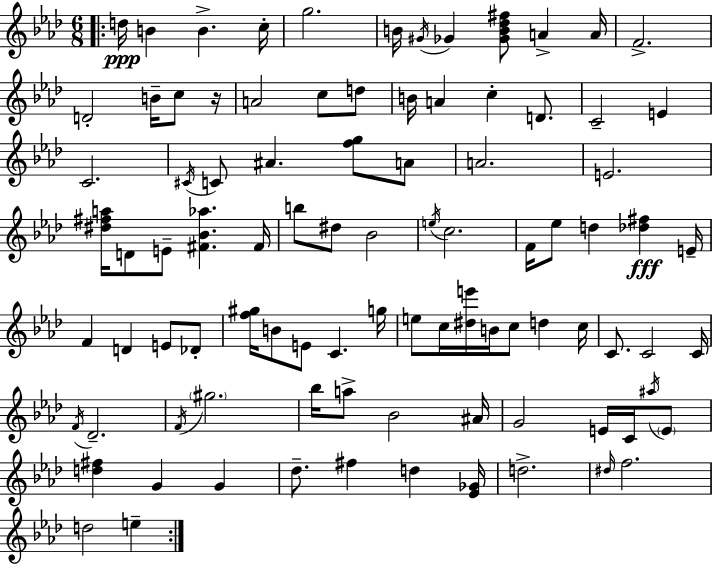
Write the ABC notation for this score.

X:1
T:
M:6/8
L:1/8
K:Ab
|: !ppp!=d/2 =B2 !accent!=B3 .c/2 | g6 | =B/2 {/^G/2} _G2 [_G=Bd^f] !accent!=A2 =A/2 | !accent!F6 |
.=D4 !tenuto!=B/2 c z/2 | =A4 c =d | =B/2 =A2 .c2 =D3/2 | !tenuto!C4 =E2 |
C6 | {/^C/2} =C ^A3 [fg] =A | =A6 | =E6 |
[^d^f=a]/2 =D !tenuto!=E [^FB_a]3 ^F/2 | =b ^d _B4 | {/=e/2} c6 | F/2 e =d2 !fff![_d^f]2 !tenuto!=E/2 |
F2 =D2 =E ._D | [f^g]/2 =B =E C3 =g/2 | =e c/2 [^d=e']/2 =B/2 c =d2 c/2 | C3/2 C4 C/2 |
{/F/2} !tenuto!D6 | {/F/2} ^g6 | b/2 !accent!=a B4 ^A/2 | G4 =E/2 C/2 {/^a/2} =E |
[=d^f]2 G2 G2 | !tenuto!d3/2 ^f2 =d2 [E_G]/2 | !accent!=d6 | {^d/2} f6 |
=d4 !tenuto!=e2 :|